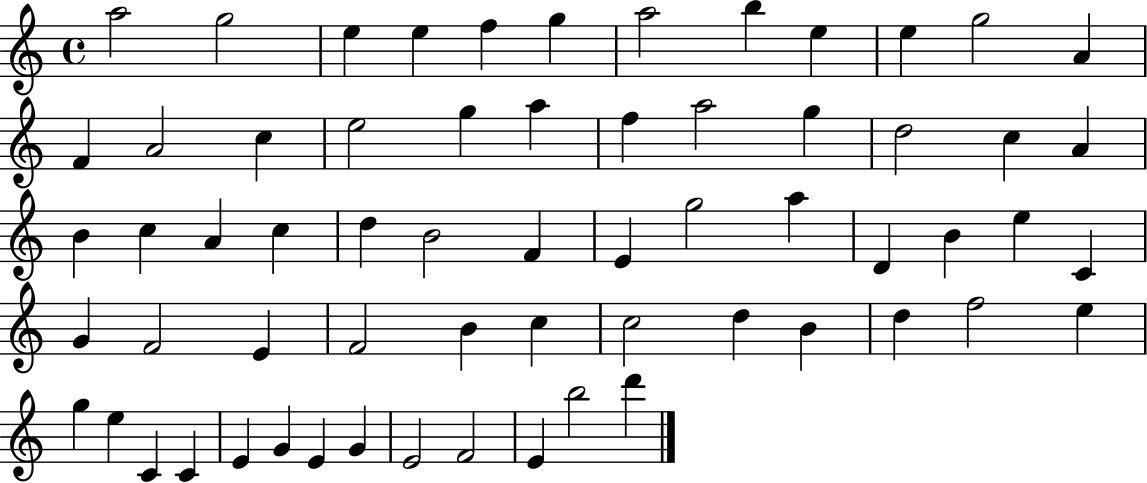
{
  \clef treble
  \time 4/4
  \defaultTimeSignature
  \key c \major
  a''2 g''2 | e''4 e''4 f''4 g''4 | a''2 b''4 e''4 | e''4 g''2 a'4 | \break f'4 a'2 c''4 | e''2 g''4 a''4 | f''4 a''2 g''4 | d''2 c''4 a'4 | \break b'4 c''4 a'4 c''4 | d''4 b'2 f'4 | e'4 g''2 a''4 | d'4 b'4 e''4 c'4 | \break g'4 f'2 e'4 | f'2 b'4 c''4 | c''2 d''4 b'4 | d''4 f''2 e''4 | \break g''4 e''4 c'4 c'4 | e'4 g'4 e'4 g'4 | e'2 f'2 | e'4 b''2 d'''4 | \break \bar "|."
}